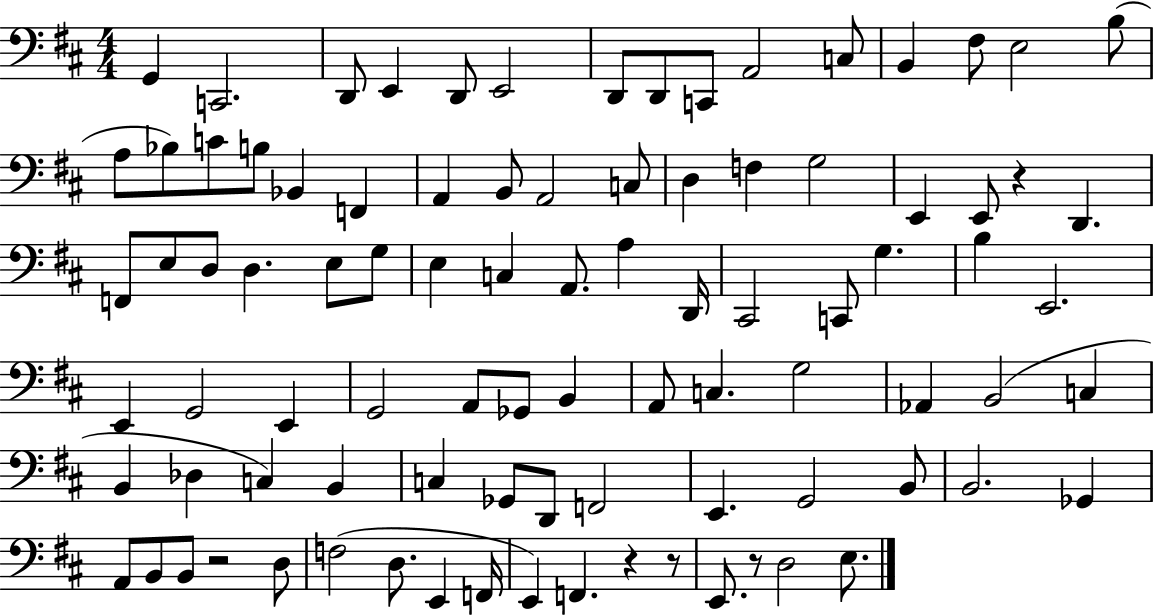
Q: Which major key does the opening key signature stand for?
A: D major